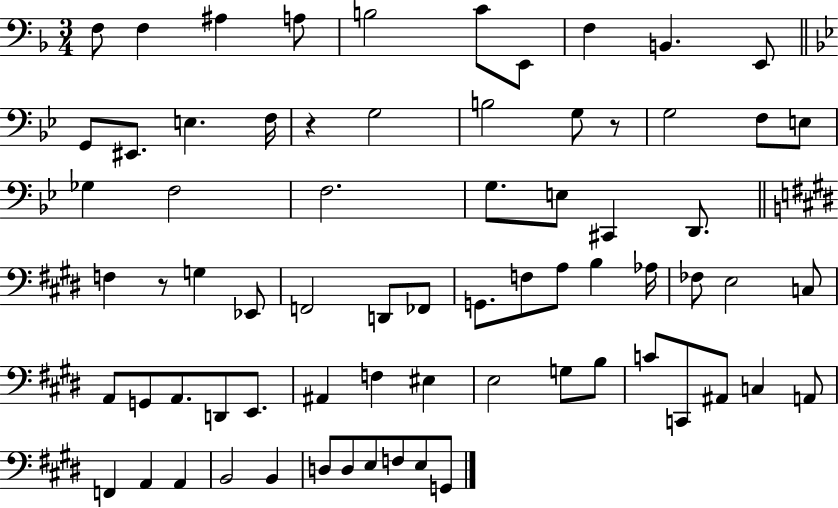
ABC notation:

X:1
T:
M:3/4
L:1/8
K:F clef=bass
F, F,2 ^A,2 =A, | =B,4 C E,, | F,2 =B,,3 E,, ||
K:Gm clef=bass
G,, ^E,,3/2 =E,3 F,/2 | z2 G,4 | =B,4 G, z | G,4 F, =E, |
_G,2 F,4 | F,6 | G,3/2 =E, ^C,,2 D,,3/2 ||
K:E clef=bass
=F,2 z =G,2 _E,, | =F,,4 =D,, _F,, | =G,,3/2 =F, A, B,2 _A,/2 | _F, E,4 =C, |
A,, =G,, A,,3/2 =D,, E,,3/2 | ^A,,2 =F,2 ^E,2 | E,4 =G, B, | =C =C,, ^A,, =C,2 =A,, |
=F,,2 A,,2 A,,2 | B,,4 B,,2 | =D, =D, E, =F, E, =G,, |]